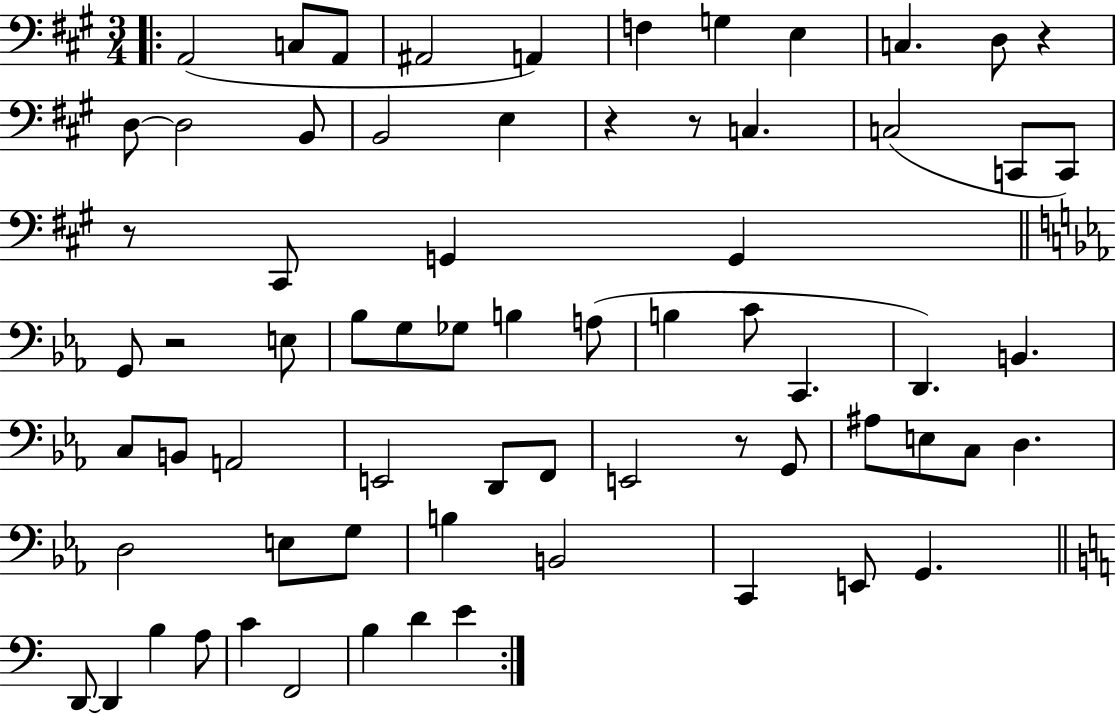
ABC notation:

X:1
T:
M:3/4
L:1/8
K:A clef=bass
|: (A,,4 =C, A,, | ^A,,4 =A,,2) | =F,2 =G,2 E,2 | =C,3 D, z2 |
D,- D,4 B,, | B,,4 E,2 | z2 z =C,3 | (=C,4 =C,, =C,,) |
z C,, =G,,2 =G,,2 ||
K:Cm clef=bass
G,, z4 =E, | B, G, _G, =B,2 (=A, | =B,2 C C,,3 | D,,3) =B,,3 |
C, =B,, =A,,4 | =E,,4 D,, F,, | =E,,4 z G,, | ^A, =E, C, D,3 |
D,4 =E, G, | =B,2 =B,,4 | C,,2 =E,, G,,3 ||
K:C clef=bass
D,,- D,,2 B,2 A, | C2 F,,4 | B,2 D2 E2 :|